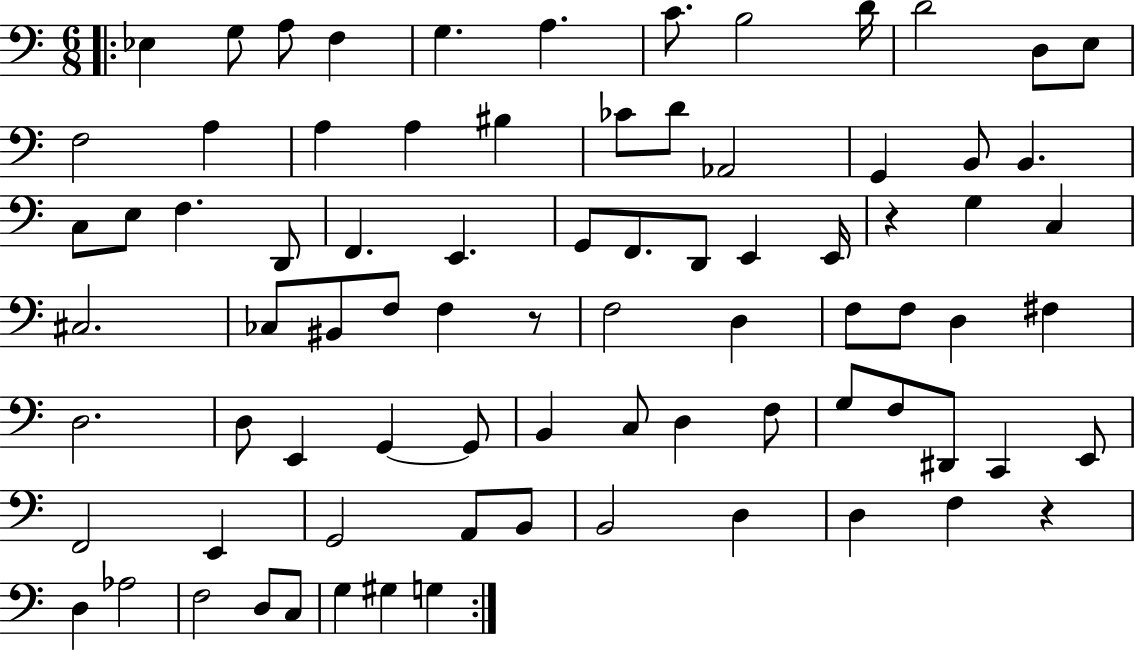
Eb3/q G3/e A3/e F3/q G3/q. A3/q. C4/e. B3/h D4/s D4/h D3/e E3/e F3/h A3/q A3/q A3/q B#3/q Cb4/e D4/e Ab2/h G2/q B2/e B2/q. C3/e E3/e F3/q. D2/e F2/q. E2/q. G2/e F2/e. D2/e E2/q E2/s R/q G3/q C3/q C#3/h. Cb3/e B#2/e F3/e F3/q R/e F3/h D3/q F3/e F3/e D3/q F#3/q D3/h. D3/e E2/q G2/q G2/e B2/q C3/e D3/q F3/e G3/e F3/e D#2/e C2/q E2/e F2/h E2/q G2/h A2/e B2/e B2/h D3/q D3/q F3/q R/q D3/q Ab3/h F3/h D3/e C3/e G3/q G#3/q G3/q